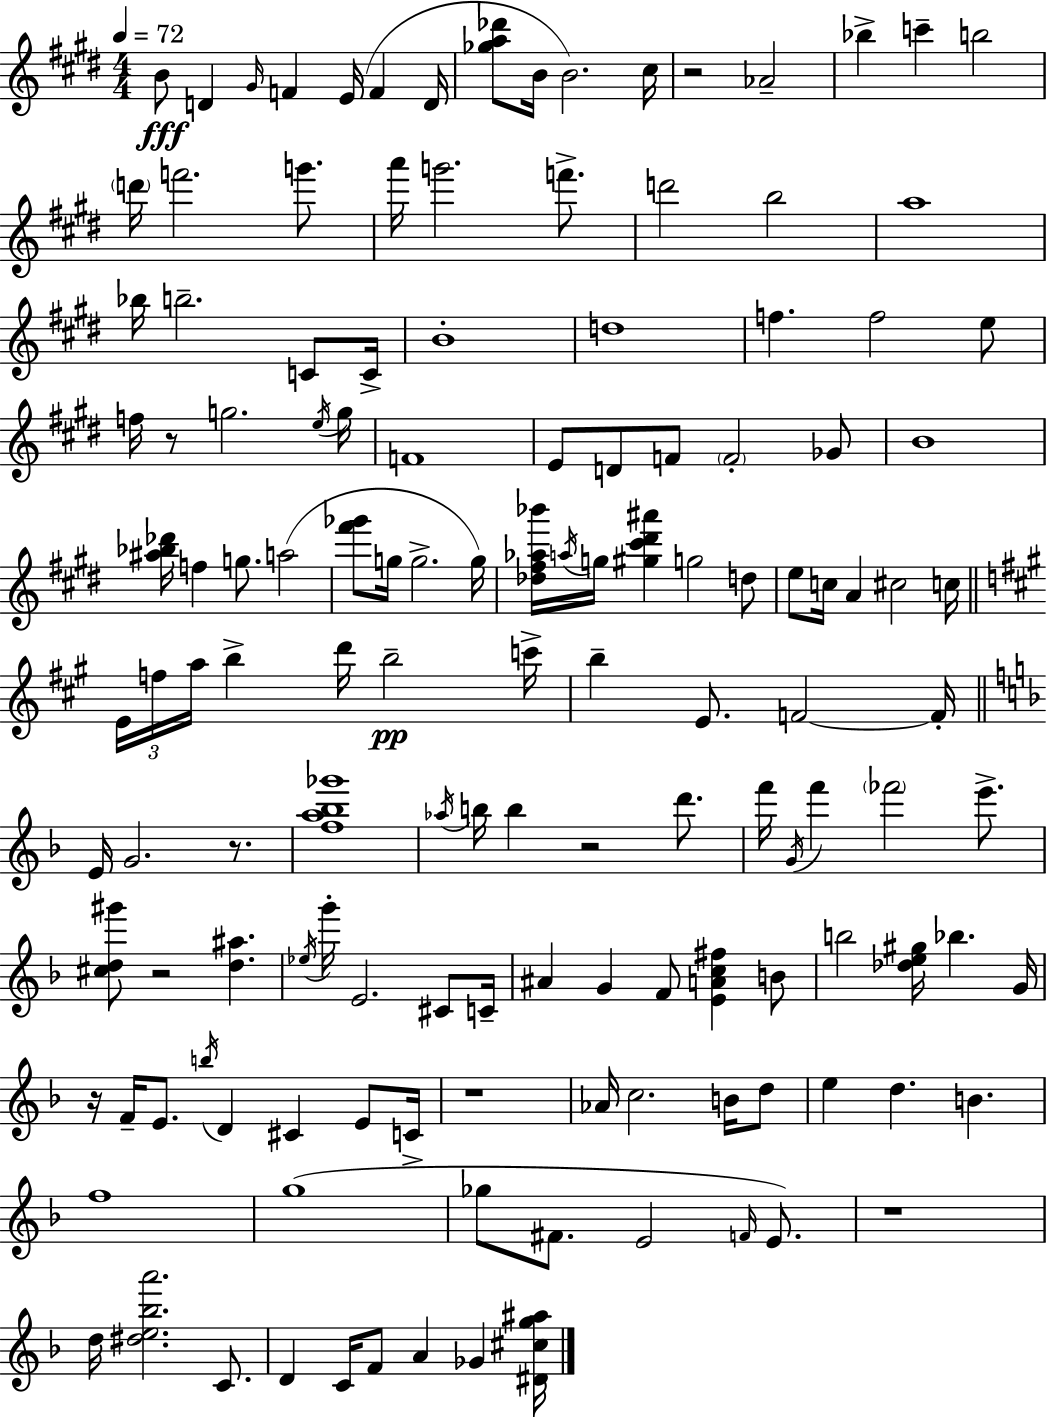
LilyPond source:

{
  \clef treble
  \numericTimeSignature
  \time 4/4
  \key e \major
  \tempo 4 = 72
  b'8\fff d'4 \grace { gis'16 } f'4 e'16( f'4 d'16 | <ges'' a'' des'''>8 b'16 b'2.) cis''16 | r2 aes'2-- | bes''4-> c'''4-- b''2 | \break \parenthesize d'''16 f'''2. g'''8. | a'''16 g'''2. f'''8.-> | d'''2 b''2 | a''1 | \break bes''16 b''2.-- c'8 c'16-> | b'1-. | d''1 | f''4. f''2 e''8 | \break f''16 r8 g''2. \acciaccatura { e''16 } g''16 | f'1 | e'8 d'8 f'8 \parenthesize f'2-. ges'8 | b'1 | \break <ais'' bes'' des'''>16 f''4 g''8. a''2( | <fis''' ges'''>8 g''16 g''2.-> g''16) | <des'' fis'' aes'' bes'''>16 \acciaccatura { a''16 } g''16 <gis'' cis''' dis''' ais'''>4 g''2 d''8 | e''8 c''16 a'4 cis''2 c''16 | \break \bar "||" \break \key a \major \tuplet 3/2 { e'16 f''16 a''16 } b''4-> d'''16 b''2--\pp c'''16-> | b''4-- e'8. f'2~ f'16-. | \bar "||" \break \key f \major e'16 g'2. r8. | <f'' a'' bes'' ges'''>1 | \acciaccatura { aes''16 } b''16 b''4 r2 d'''8. | f'''16 \acciaccatura { g'16 } f'''4 \parenthesize fes'''2 e'''8.-> | \break <cis'' d'' gis'''>8 r2 <d'' ais''>4. | \acciaccatura { ees''16 } g'''16-. e'2. cis'8 c'16-- | ais'4 g'4 f'8 <e' a' c'' fis''>4 b'8 | b''2 <des'' e'' gis''>16 bes''4. g'16 | \break r16 f'16-- e'8. \acciaccatura { b''16 } d'4 cis'4 e'8 c'16-> | r1 | aes'16 c''2. b'16 d''8 | e''4 d''4. b'4. | \break f''1 | g''1( | ges''8 fis'8. e'2 \grace { f'16 } e'8.) | r1 | \break d''16 <dis'' e'' bes'' a'''>2. c'8. | d'4 c'16 f'8 a'4 ges'4 <dis' cis'' g'' ais''>16 | \bar "|."
}